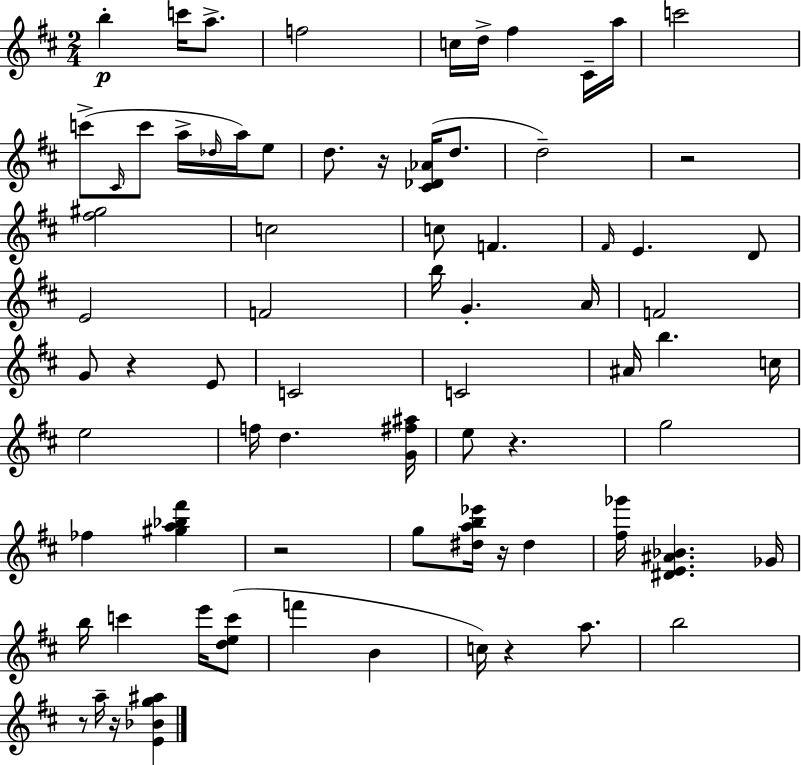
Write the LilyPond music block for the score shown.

{
  \clef treble
  \numericTimeSignature
  \time 2/4
  \key d \major
  b''4-.\p c'''16 a''8.-> | f''2 | c''16 d''16-> fis''4 cis'16-- a''16 | c'''2 | \break c'''8->( \grace { cis'16 } c'''8 a''16-> \grace { des''16 } a''16) e''8 | d''8. r16 <cis' des' aes'>16( d''8. | d''2--) | r2 | \break <fis'' gis''>2 | c''2 | c''8 f'4. | \grace { fis'16 } e'4. d'8 | \break e'2 | f'2 | b''16 g'4.-. a'16 | f'2 | \break g'8 r4 e'8 | c'2 | c'2 | ais'16 b''4. c''16 | \break e''2 | f''16 d''4. <g' fis'' ais''>16 | e''8 r4. | g''2 | \break fes''4 <gis'' a'' bes'' fis'''>4 | r2 | g''8 <dis'' a'' b'' ees'''>16 r16 dis''4 | <fis'' ges'''>16 <dis' e' ais' bes'>4. ges'16 | \break b''16 c'''4 e'''16 <d'' e'' c'''>8( | f'''4 b'4 | c''16) r4 a''8. | b''2 | \break r8 a''16-- r16 <e' bes' g'' ais''>4 | \bar "|."
}